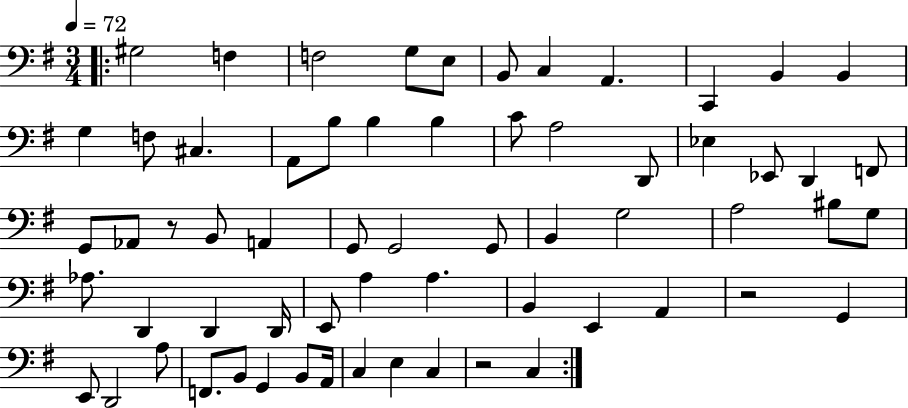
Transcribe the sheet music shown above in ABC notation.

X:1
T:
M:3/4
L:1/8
Q:1/4=72
K:G clef=bass
|: ^G,4 =F,2 | =F,4 G, E, | B,, C,2 A,,3 | C,,2 B,,2 B,,2 |
G,2 =F, ^C,3 | A,, B, B,2 B,2 | C A,4 D,, | _E,2 _E,, D,,2 =F,, |
G,, _A,, z B,, =A,,2 | G,, G,,4 G,, | B,,2 G,4 | A,4 ^B, G, |
_A,3/2 D,,2 D,,2 D,,/2 | E,, A,2 A,3 | B,,2 E,,2 A,,2 | z4 G,,2 |
E,, D,,4 A, | =F,,3/2 B,, G,,2 B,, A,,/2 | C,2 E,2 C,2 | z4 C,2 :|